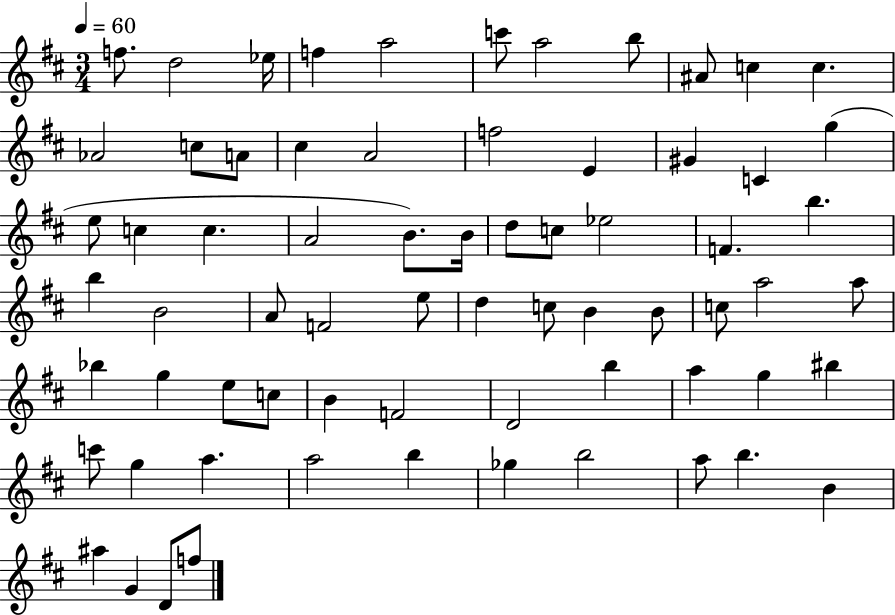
F5/e. D5/h Eb5/s F5/q A5/h C6/e A5/h B5/e A#4/e C5/q C5/q. Ab4/h C5/e A4/e C#5/q A4/h F5/h E4/q G#4/q C4/q G5/q E5/e C5/q C5/q. A4/h B4/e. B4/s D5/e C5/e Eb5/h F4/q. B5/q. B5/q B4/h A4/e F4/h E5/e D5/q C5/e B4/q B4/e C5/e A5/h A5/e Bb5/q G5/q E5/e C5/e B4/q F4/h D4/h B5/q A5/q G5/q B#5/q C6/e G5/q A5/q. A5/h B5/q Gb5/q B5/h A5/e B5/q. B4/q A#5/q G4/q D4/e F5/e